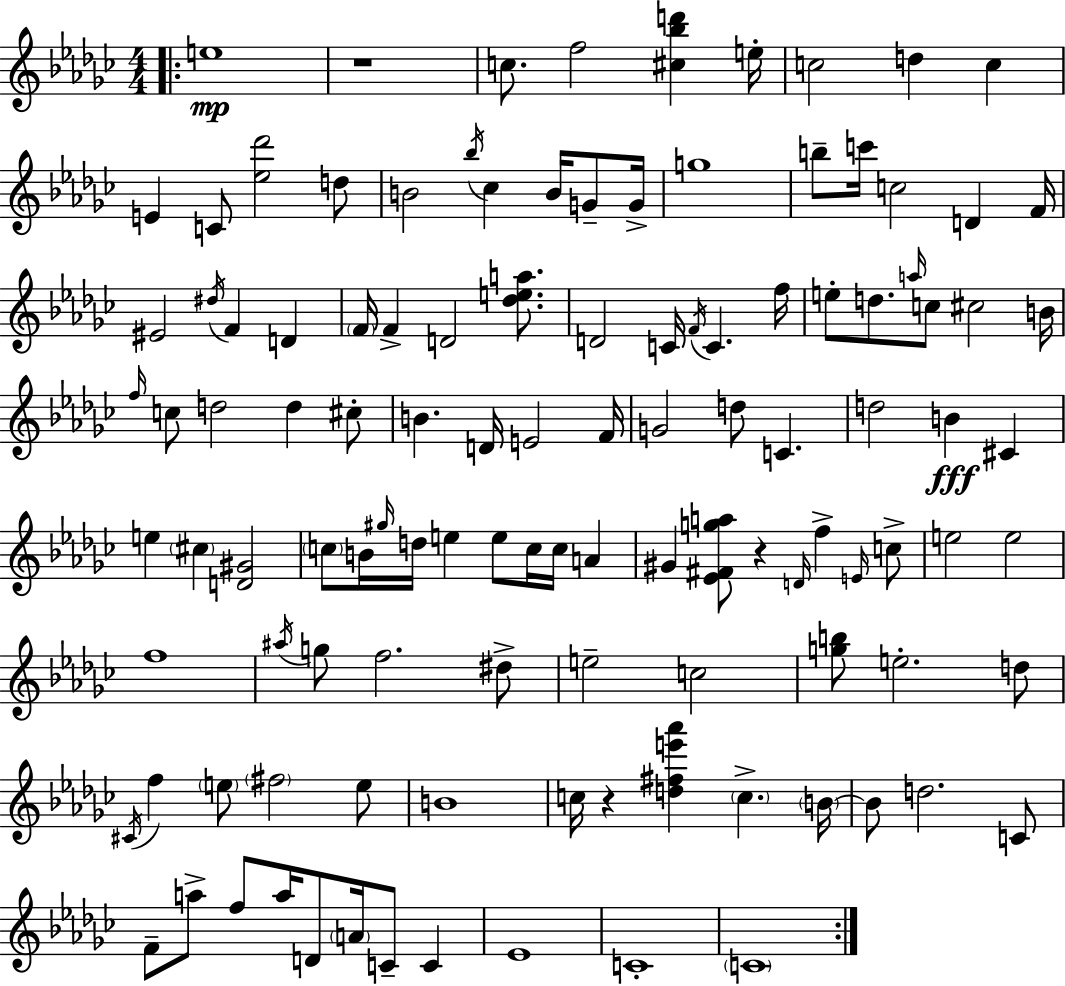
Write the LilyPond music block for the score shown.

{
  \clef treble
  \numericTimeSignature
  \time 4/4
  \key ees \minor
  \repeat volta 2 { \bar ".|:" e''1\mp | r1 | c''8. f''2 <cis'' bes'' d'''>4 e''16-. | c''2 d''4 c''4 | \break e'4 c'8 <ees'' des'''>2 d''8 | b'2 \acciaccatura { bes''16 } ces''4 b'16 g'8-- g'16-> | g''1 | b''8-- c'''16 c''2 d'4 f'16 | \break eis'2 \acciaccatura { dis''16 } f'4 d'4 | \parenthesize f'16 f'4-> d'2 <des'' e'' a''>8. | d'2 c'16 \acciaccatura { f'16 } c'4. f''16 | e''8-. d''8. \grace { a''16 } c''8 cis''2 b'16 | \break \grace { f''16 } c''8 d''2 d''4 cis''8-. | b'4. d'16 e'2 f'16 | g'2 d''8 c'4. | d''2 b'4\fff cis'4 | \break e''4 \parenthesize cis''4 <d' gis'>2 | \parenthesize c''8 b'16 \grace { gis''16 } d''16 e''4 e''8 c''16 c''16 a'4 | gis'4 <ees' fis' g'' a''>8 r4 \grace { d'16 } f''4-> \grace { e'16 } c''8-> | e''2 e''2 | \break f''1 | \acciaccatura { ais''16 } g''8 f''2. dis''8-> | e''2-- c''2 | <g'' b''>8 e''2.-. d''8 | \break \acciaccatura { cis'16 } f''4 \parenthesize e''8 \parenthesize fis''2 e''8 | b'1 | c''16 r4 <d'' fis'' e''' aes'''>4 \parenthesize c''4.-> \parenthesize b'16~ | b'8 d''2. c'8 | \break f'8-- a''8-> f''8 a''16 d'8 \parenthesize a'16 c'8-- c'4 | ees'1 | c'1-. | \parenthesize c'1 | \break }
}